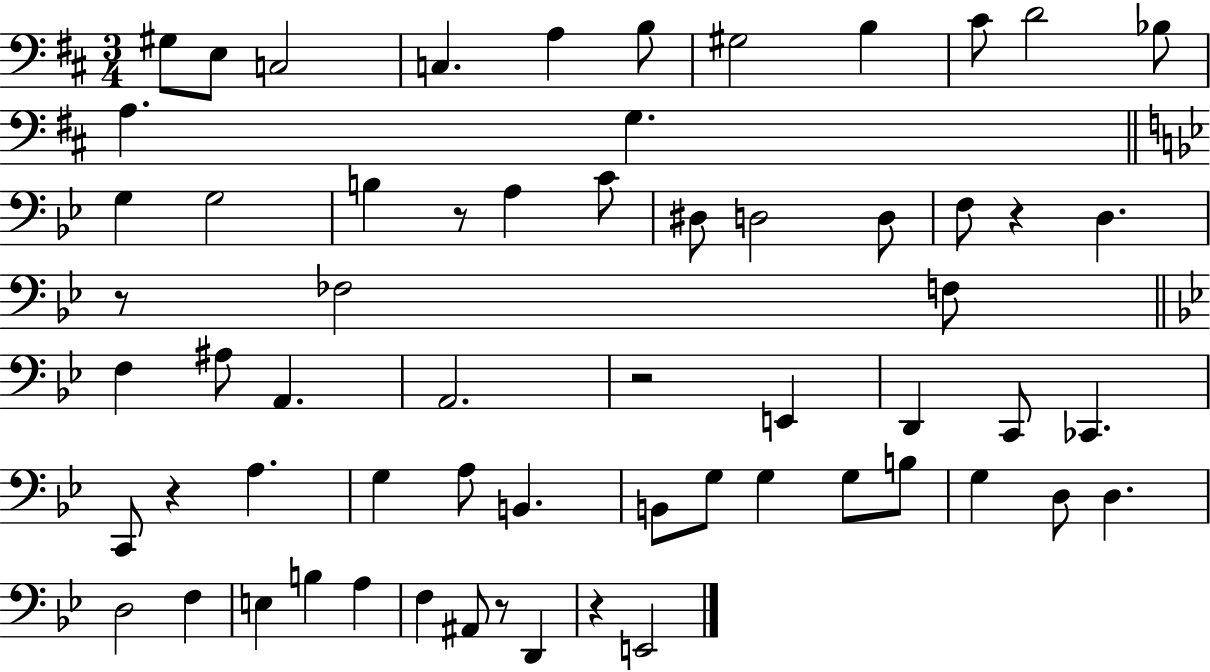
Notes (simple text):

G#3/e E3/e C3/h C3/q. A3/q B3/e G#3/h B3/q C#4/e D4/h Bb3/e A3/q. G3/q. G3/q G3/h B3/q R/e A3/q C4/e D#3/e D3/h D3/e F3/e R/q D3/q. R/e Fb3/h F3/e F3/q A#3/e A2/q. A2/h. R/h E2/q D2/q C2/e Cb2/q. C2/e R/q A3/q. G3/q A3/e B2/q. B2/e G3/e G3/q G3/e B3/e G3/q D3/e D3/q. D3/h F3/q E3/q B3/q A3/q F3/q A#2/e R/e D2/q R/q E2/h